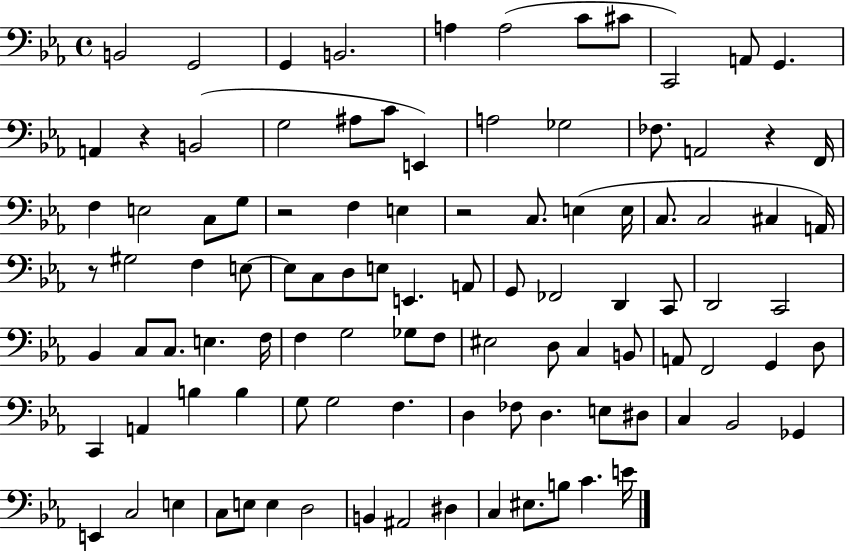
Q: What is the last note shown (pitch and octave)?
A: E4